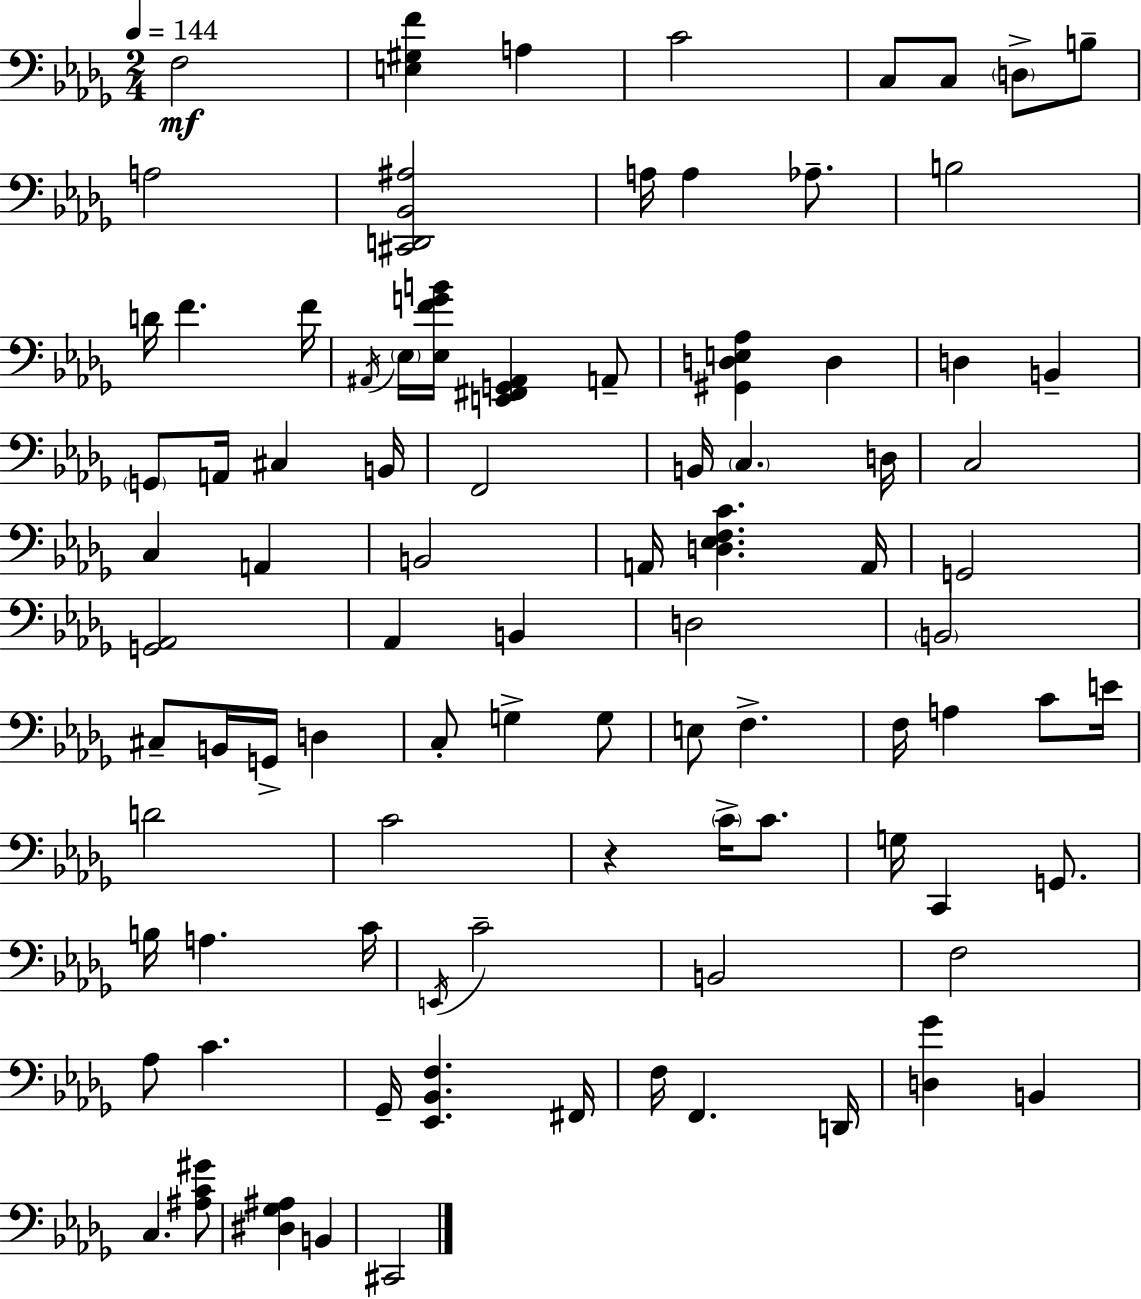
F3/h [E3,G#3,F4]/q A3/q C4/h C3/e C3/e D3/e B3/e A3/h [C#2,D2,Bb2,A#3]/h A3/s A3/q Ab3/e. B3/h D4/s F4/q. F4/s {A#2/s} Eb3/s [Eb3,F4,G4,B4]/s [E2,F#2,G2,A#2]/q A2/e [G#2,D3,E3,Ab3]/q D3/q D3/q B2/q G2/e A2/s C#3/q B2/s F2/h B2/s C3/q. D3/s C3/h C3/q A2/q B2/h A2/s [D3,Eb3,F3,C4]/q. A2/s G2/h [G2,Ab2]/h Ab2/q B2/q D3/h B2/h C#3/e B2/s G2/s D3/q C3/e G3/q G3/e E3/e F3/q. F3/s A3/q C4/e E4/s D4/h C4/h R/q C4/s C4/e. G3/s C2/q G2/e. B3/s A3/q. C4/s {E2/s} C4/h B2/h F3/h Ab3/e C4/q. Gb2/s [Eb2,Bb2,F3]/q. F#2/s F3/s F2/q. D2/s [D3,Gb4]/q B2/q C3/q. [A#3,C4,G#4]/e [D#3,Gb3,A#3]/q B2/q C#2/h